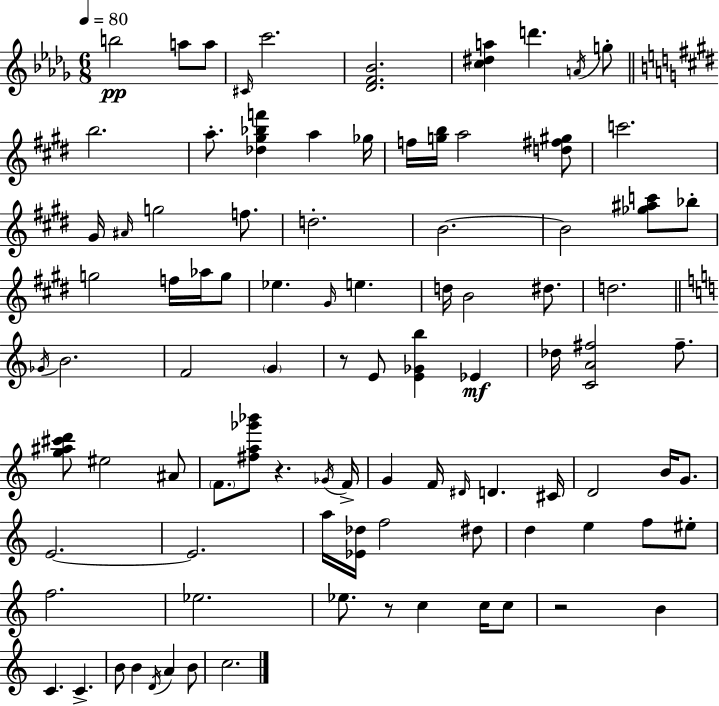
B5/h A5/e A5/e {C#4/s} C6/h. [Db4,F4,Bb4]/h. [C5,D#5,A5]/q D6/q. {A4/s} G5/e B5/h. A5/e. [Db5,G#5,Bb5,F6]/q A5/q Gb5/s F5/s [G5,B5]/s A5/h [D5,F#5,G#5]/e C6/h. G#4/s {A#4/s} G5/h F5/e. D5/h. B4/h. B4/h [Gb5,A#5,C6]/e Bb5/e G5/h F5/s Ab5/s G5/e Eb5/q. {G#4/s} E5/q. D5/s B4/h D#5/e. D5/h. {Gb4/s} B4/h. F4/h G4/q R/e E4/e [E4,Gb4,B5]/q Eb4/q Db5/s [C4,A4,F#5]/h F#5/e. [G5,A#5,C#6,D6]/e E#5/h A#4/e F4/e. [F#5,A5,Gb6,Bb6]/e R/q. {Gb4/s} F4/s G4/q F4/s {D#4/s} D4/q. C#4/s D4/h B4/s G4/e. E4/h. E4/h. A5/s [Eb4,Db5]/s F5/h D#5/e D5/q E5/q F5/e E#5/e F5/h. Eb5/h. Eb5/e. R/e C5/q C5/s C5/e R/h B4/q C4/q. C4/q. B4/e B4/q {D4/s} A4/q B4/e C5/h.